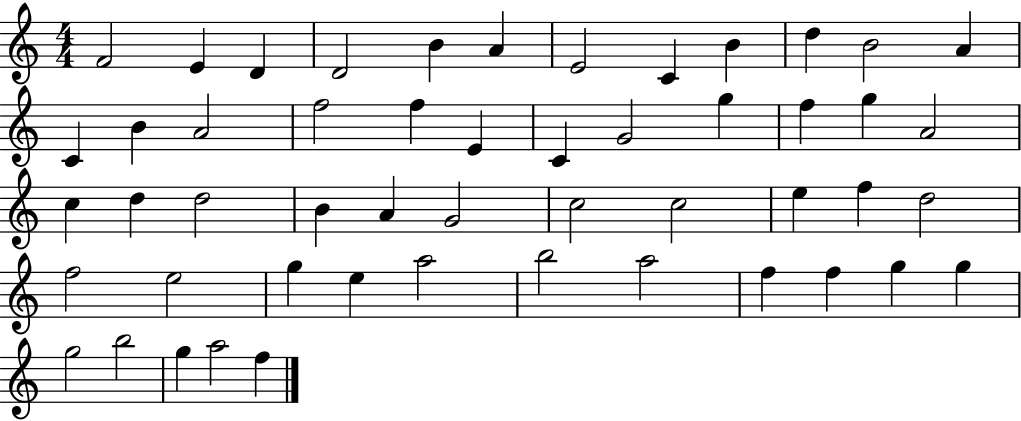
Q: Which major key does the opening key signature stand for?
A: C major